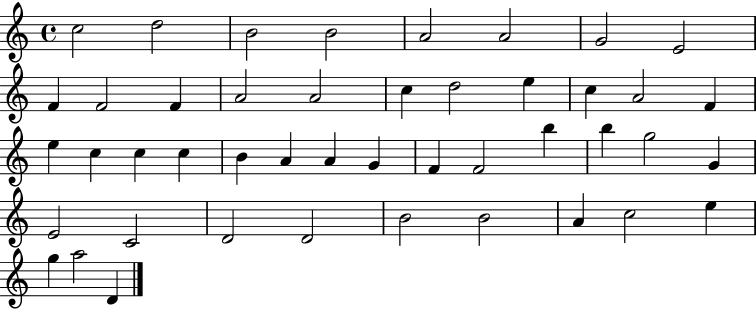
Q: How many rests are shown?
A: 0